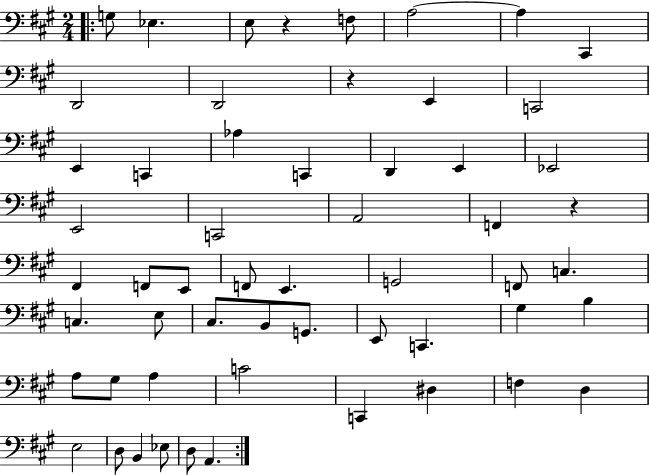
G3/e Eb3/q. E3/e R/q F3/e A3/h A3/q C#2/q D2/h D2/h R/q E2/q C2/h E2/q C2/q Ab3/q C2/q D2/q E2/q Eb2/h E2/h C2/h A2/h F2/q R/q F#2/q F2/e E2/e F2/e E2/q. G2/h F2/e C3/q. C3/q. E3/e C#3/e. B2/e G2/e. E2/e C2/q. G#3/q B3/q A3/e G#3/e A3/q C4/h C2/q D#3/q F3/q D3/q E3/h D3/e B2/q Eb3/e D3/e A2/q.